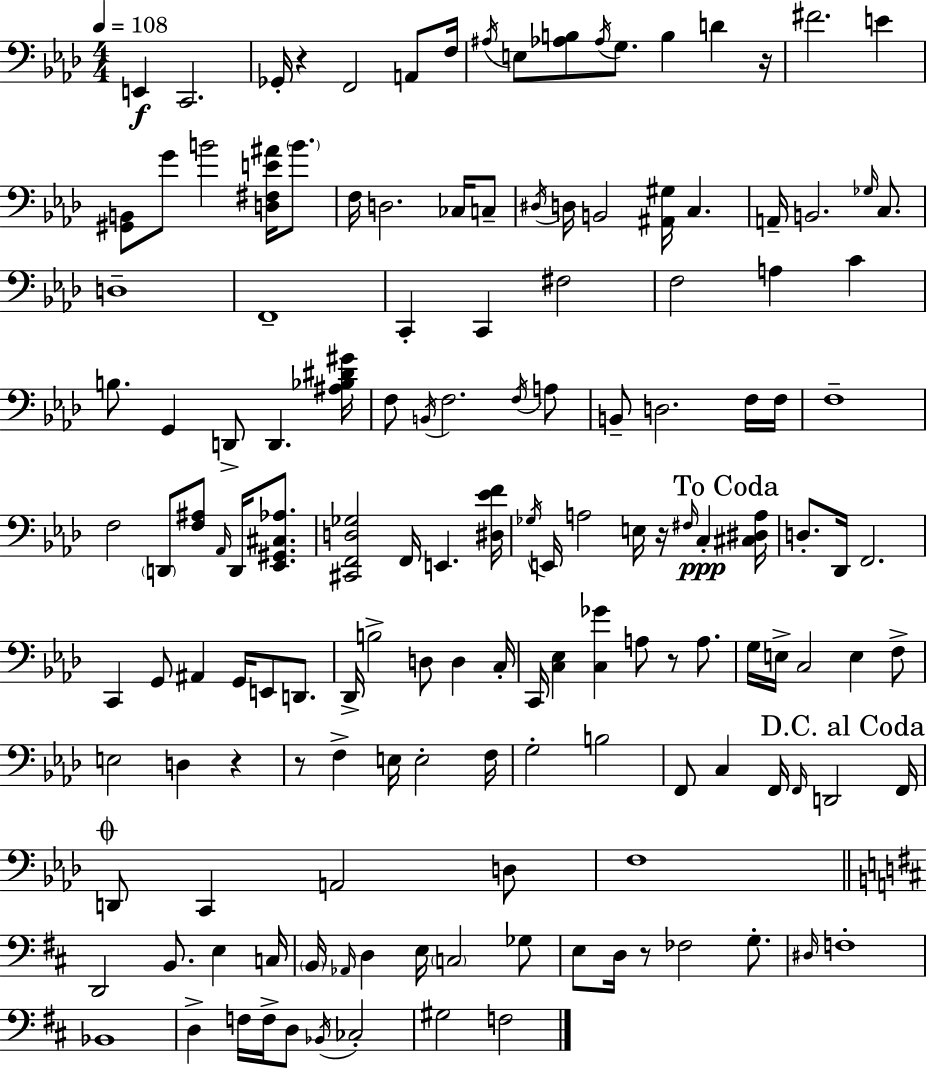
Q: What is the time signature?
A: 4/4